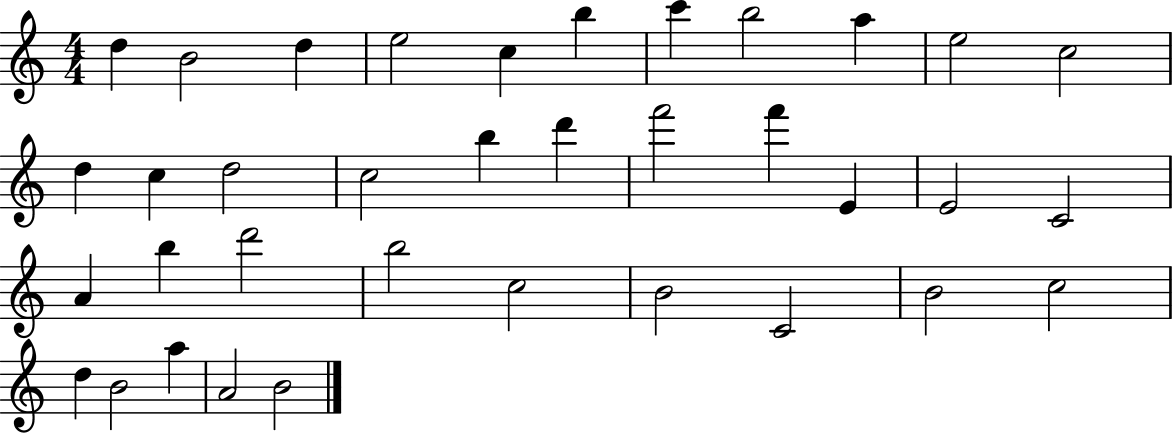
X:1
T:
M:4/4
L:1/8
K:C
d2 B4 d2 | e4 c2 b2 | c'2 b4 a2 | e4 c4 |
d2 c2 d4 | c4 b2 d'2 | f'4 f'2 E2 | E4 C4 |
A2 b2 d'4 | b4 c4 | B4 C4 | B4 c4 |
d2 B4 a2 | A4 B4 |]